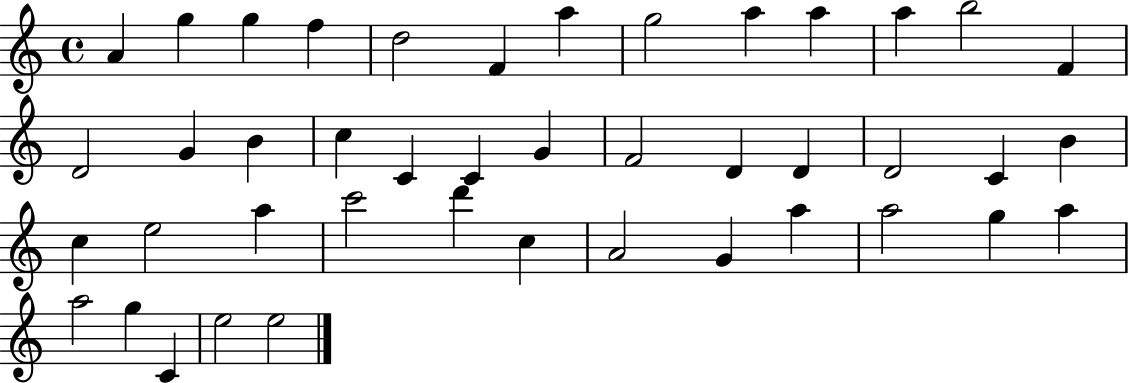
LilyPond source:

{
  \clef treble
  \time 4/4
  \defaultTimeSignature
  \key c \major
  a'4 g''4 g''4 f''4 | d''2 f'4 a''4 | g''2 a''4 a''4 | a''4 b''2 f'4 | \break d'2 g'4 b'4 | c''4 c'4 c'4 g'4 | f'2 d'4 d'4 | d'2 c'4 b'4 | \break c''4 e''2 a''4 | c'''2 d'''4 c''4 | a'2 g'4 a''4 | a''2 g''4 a''4 | \break a''2 g''4 c'4 | e''2 e''2 | \bar "|."
}